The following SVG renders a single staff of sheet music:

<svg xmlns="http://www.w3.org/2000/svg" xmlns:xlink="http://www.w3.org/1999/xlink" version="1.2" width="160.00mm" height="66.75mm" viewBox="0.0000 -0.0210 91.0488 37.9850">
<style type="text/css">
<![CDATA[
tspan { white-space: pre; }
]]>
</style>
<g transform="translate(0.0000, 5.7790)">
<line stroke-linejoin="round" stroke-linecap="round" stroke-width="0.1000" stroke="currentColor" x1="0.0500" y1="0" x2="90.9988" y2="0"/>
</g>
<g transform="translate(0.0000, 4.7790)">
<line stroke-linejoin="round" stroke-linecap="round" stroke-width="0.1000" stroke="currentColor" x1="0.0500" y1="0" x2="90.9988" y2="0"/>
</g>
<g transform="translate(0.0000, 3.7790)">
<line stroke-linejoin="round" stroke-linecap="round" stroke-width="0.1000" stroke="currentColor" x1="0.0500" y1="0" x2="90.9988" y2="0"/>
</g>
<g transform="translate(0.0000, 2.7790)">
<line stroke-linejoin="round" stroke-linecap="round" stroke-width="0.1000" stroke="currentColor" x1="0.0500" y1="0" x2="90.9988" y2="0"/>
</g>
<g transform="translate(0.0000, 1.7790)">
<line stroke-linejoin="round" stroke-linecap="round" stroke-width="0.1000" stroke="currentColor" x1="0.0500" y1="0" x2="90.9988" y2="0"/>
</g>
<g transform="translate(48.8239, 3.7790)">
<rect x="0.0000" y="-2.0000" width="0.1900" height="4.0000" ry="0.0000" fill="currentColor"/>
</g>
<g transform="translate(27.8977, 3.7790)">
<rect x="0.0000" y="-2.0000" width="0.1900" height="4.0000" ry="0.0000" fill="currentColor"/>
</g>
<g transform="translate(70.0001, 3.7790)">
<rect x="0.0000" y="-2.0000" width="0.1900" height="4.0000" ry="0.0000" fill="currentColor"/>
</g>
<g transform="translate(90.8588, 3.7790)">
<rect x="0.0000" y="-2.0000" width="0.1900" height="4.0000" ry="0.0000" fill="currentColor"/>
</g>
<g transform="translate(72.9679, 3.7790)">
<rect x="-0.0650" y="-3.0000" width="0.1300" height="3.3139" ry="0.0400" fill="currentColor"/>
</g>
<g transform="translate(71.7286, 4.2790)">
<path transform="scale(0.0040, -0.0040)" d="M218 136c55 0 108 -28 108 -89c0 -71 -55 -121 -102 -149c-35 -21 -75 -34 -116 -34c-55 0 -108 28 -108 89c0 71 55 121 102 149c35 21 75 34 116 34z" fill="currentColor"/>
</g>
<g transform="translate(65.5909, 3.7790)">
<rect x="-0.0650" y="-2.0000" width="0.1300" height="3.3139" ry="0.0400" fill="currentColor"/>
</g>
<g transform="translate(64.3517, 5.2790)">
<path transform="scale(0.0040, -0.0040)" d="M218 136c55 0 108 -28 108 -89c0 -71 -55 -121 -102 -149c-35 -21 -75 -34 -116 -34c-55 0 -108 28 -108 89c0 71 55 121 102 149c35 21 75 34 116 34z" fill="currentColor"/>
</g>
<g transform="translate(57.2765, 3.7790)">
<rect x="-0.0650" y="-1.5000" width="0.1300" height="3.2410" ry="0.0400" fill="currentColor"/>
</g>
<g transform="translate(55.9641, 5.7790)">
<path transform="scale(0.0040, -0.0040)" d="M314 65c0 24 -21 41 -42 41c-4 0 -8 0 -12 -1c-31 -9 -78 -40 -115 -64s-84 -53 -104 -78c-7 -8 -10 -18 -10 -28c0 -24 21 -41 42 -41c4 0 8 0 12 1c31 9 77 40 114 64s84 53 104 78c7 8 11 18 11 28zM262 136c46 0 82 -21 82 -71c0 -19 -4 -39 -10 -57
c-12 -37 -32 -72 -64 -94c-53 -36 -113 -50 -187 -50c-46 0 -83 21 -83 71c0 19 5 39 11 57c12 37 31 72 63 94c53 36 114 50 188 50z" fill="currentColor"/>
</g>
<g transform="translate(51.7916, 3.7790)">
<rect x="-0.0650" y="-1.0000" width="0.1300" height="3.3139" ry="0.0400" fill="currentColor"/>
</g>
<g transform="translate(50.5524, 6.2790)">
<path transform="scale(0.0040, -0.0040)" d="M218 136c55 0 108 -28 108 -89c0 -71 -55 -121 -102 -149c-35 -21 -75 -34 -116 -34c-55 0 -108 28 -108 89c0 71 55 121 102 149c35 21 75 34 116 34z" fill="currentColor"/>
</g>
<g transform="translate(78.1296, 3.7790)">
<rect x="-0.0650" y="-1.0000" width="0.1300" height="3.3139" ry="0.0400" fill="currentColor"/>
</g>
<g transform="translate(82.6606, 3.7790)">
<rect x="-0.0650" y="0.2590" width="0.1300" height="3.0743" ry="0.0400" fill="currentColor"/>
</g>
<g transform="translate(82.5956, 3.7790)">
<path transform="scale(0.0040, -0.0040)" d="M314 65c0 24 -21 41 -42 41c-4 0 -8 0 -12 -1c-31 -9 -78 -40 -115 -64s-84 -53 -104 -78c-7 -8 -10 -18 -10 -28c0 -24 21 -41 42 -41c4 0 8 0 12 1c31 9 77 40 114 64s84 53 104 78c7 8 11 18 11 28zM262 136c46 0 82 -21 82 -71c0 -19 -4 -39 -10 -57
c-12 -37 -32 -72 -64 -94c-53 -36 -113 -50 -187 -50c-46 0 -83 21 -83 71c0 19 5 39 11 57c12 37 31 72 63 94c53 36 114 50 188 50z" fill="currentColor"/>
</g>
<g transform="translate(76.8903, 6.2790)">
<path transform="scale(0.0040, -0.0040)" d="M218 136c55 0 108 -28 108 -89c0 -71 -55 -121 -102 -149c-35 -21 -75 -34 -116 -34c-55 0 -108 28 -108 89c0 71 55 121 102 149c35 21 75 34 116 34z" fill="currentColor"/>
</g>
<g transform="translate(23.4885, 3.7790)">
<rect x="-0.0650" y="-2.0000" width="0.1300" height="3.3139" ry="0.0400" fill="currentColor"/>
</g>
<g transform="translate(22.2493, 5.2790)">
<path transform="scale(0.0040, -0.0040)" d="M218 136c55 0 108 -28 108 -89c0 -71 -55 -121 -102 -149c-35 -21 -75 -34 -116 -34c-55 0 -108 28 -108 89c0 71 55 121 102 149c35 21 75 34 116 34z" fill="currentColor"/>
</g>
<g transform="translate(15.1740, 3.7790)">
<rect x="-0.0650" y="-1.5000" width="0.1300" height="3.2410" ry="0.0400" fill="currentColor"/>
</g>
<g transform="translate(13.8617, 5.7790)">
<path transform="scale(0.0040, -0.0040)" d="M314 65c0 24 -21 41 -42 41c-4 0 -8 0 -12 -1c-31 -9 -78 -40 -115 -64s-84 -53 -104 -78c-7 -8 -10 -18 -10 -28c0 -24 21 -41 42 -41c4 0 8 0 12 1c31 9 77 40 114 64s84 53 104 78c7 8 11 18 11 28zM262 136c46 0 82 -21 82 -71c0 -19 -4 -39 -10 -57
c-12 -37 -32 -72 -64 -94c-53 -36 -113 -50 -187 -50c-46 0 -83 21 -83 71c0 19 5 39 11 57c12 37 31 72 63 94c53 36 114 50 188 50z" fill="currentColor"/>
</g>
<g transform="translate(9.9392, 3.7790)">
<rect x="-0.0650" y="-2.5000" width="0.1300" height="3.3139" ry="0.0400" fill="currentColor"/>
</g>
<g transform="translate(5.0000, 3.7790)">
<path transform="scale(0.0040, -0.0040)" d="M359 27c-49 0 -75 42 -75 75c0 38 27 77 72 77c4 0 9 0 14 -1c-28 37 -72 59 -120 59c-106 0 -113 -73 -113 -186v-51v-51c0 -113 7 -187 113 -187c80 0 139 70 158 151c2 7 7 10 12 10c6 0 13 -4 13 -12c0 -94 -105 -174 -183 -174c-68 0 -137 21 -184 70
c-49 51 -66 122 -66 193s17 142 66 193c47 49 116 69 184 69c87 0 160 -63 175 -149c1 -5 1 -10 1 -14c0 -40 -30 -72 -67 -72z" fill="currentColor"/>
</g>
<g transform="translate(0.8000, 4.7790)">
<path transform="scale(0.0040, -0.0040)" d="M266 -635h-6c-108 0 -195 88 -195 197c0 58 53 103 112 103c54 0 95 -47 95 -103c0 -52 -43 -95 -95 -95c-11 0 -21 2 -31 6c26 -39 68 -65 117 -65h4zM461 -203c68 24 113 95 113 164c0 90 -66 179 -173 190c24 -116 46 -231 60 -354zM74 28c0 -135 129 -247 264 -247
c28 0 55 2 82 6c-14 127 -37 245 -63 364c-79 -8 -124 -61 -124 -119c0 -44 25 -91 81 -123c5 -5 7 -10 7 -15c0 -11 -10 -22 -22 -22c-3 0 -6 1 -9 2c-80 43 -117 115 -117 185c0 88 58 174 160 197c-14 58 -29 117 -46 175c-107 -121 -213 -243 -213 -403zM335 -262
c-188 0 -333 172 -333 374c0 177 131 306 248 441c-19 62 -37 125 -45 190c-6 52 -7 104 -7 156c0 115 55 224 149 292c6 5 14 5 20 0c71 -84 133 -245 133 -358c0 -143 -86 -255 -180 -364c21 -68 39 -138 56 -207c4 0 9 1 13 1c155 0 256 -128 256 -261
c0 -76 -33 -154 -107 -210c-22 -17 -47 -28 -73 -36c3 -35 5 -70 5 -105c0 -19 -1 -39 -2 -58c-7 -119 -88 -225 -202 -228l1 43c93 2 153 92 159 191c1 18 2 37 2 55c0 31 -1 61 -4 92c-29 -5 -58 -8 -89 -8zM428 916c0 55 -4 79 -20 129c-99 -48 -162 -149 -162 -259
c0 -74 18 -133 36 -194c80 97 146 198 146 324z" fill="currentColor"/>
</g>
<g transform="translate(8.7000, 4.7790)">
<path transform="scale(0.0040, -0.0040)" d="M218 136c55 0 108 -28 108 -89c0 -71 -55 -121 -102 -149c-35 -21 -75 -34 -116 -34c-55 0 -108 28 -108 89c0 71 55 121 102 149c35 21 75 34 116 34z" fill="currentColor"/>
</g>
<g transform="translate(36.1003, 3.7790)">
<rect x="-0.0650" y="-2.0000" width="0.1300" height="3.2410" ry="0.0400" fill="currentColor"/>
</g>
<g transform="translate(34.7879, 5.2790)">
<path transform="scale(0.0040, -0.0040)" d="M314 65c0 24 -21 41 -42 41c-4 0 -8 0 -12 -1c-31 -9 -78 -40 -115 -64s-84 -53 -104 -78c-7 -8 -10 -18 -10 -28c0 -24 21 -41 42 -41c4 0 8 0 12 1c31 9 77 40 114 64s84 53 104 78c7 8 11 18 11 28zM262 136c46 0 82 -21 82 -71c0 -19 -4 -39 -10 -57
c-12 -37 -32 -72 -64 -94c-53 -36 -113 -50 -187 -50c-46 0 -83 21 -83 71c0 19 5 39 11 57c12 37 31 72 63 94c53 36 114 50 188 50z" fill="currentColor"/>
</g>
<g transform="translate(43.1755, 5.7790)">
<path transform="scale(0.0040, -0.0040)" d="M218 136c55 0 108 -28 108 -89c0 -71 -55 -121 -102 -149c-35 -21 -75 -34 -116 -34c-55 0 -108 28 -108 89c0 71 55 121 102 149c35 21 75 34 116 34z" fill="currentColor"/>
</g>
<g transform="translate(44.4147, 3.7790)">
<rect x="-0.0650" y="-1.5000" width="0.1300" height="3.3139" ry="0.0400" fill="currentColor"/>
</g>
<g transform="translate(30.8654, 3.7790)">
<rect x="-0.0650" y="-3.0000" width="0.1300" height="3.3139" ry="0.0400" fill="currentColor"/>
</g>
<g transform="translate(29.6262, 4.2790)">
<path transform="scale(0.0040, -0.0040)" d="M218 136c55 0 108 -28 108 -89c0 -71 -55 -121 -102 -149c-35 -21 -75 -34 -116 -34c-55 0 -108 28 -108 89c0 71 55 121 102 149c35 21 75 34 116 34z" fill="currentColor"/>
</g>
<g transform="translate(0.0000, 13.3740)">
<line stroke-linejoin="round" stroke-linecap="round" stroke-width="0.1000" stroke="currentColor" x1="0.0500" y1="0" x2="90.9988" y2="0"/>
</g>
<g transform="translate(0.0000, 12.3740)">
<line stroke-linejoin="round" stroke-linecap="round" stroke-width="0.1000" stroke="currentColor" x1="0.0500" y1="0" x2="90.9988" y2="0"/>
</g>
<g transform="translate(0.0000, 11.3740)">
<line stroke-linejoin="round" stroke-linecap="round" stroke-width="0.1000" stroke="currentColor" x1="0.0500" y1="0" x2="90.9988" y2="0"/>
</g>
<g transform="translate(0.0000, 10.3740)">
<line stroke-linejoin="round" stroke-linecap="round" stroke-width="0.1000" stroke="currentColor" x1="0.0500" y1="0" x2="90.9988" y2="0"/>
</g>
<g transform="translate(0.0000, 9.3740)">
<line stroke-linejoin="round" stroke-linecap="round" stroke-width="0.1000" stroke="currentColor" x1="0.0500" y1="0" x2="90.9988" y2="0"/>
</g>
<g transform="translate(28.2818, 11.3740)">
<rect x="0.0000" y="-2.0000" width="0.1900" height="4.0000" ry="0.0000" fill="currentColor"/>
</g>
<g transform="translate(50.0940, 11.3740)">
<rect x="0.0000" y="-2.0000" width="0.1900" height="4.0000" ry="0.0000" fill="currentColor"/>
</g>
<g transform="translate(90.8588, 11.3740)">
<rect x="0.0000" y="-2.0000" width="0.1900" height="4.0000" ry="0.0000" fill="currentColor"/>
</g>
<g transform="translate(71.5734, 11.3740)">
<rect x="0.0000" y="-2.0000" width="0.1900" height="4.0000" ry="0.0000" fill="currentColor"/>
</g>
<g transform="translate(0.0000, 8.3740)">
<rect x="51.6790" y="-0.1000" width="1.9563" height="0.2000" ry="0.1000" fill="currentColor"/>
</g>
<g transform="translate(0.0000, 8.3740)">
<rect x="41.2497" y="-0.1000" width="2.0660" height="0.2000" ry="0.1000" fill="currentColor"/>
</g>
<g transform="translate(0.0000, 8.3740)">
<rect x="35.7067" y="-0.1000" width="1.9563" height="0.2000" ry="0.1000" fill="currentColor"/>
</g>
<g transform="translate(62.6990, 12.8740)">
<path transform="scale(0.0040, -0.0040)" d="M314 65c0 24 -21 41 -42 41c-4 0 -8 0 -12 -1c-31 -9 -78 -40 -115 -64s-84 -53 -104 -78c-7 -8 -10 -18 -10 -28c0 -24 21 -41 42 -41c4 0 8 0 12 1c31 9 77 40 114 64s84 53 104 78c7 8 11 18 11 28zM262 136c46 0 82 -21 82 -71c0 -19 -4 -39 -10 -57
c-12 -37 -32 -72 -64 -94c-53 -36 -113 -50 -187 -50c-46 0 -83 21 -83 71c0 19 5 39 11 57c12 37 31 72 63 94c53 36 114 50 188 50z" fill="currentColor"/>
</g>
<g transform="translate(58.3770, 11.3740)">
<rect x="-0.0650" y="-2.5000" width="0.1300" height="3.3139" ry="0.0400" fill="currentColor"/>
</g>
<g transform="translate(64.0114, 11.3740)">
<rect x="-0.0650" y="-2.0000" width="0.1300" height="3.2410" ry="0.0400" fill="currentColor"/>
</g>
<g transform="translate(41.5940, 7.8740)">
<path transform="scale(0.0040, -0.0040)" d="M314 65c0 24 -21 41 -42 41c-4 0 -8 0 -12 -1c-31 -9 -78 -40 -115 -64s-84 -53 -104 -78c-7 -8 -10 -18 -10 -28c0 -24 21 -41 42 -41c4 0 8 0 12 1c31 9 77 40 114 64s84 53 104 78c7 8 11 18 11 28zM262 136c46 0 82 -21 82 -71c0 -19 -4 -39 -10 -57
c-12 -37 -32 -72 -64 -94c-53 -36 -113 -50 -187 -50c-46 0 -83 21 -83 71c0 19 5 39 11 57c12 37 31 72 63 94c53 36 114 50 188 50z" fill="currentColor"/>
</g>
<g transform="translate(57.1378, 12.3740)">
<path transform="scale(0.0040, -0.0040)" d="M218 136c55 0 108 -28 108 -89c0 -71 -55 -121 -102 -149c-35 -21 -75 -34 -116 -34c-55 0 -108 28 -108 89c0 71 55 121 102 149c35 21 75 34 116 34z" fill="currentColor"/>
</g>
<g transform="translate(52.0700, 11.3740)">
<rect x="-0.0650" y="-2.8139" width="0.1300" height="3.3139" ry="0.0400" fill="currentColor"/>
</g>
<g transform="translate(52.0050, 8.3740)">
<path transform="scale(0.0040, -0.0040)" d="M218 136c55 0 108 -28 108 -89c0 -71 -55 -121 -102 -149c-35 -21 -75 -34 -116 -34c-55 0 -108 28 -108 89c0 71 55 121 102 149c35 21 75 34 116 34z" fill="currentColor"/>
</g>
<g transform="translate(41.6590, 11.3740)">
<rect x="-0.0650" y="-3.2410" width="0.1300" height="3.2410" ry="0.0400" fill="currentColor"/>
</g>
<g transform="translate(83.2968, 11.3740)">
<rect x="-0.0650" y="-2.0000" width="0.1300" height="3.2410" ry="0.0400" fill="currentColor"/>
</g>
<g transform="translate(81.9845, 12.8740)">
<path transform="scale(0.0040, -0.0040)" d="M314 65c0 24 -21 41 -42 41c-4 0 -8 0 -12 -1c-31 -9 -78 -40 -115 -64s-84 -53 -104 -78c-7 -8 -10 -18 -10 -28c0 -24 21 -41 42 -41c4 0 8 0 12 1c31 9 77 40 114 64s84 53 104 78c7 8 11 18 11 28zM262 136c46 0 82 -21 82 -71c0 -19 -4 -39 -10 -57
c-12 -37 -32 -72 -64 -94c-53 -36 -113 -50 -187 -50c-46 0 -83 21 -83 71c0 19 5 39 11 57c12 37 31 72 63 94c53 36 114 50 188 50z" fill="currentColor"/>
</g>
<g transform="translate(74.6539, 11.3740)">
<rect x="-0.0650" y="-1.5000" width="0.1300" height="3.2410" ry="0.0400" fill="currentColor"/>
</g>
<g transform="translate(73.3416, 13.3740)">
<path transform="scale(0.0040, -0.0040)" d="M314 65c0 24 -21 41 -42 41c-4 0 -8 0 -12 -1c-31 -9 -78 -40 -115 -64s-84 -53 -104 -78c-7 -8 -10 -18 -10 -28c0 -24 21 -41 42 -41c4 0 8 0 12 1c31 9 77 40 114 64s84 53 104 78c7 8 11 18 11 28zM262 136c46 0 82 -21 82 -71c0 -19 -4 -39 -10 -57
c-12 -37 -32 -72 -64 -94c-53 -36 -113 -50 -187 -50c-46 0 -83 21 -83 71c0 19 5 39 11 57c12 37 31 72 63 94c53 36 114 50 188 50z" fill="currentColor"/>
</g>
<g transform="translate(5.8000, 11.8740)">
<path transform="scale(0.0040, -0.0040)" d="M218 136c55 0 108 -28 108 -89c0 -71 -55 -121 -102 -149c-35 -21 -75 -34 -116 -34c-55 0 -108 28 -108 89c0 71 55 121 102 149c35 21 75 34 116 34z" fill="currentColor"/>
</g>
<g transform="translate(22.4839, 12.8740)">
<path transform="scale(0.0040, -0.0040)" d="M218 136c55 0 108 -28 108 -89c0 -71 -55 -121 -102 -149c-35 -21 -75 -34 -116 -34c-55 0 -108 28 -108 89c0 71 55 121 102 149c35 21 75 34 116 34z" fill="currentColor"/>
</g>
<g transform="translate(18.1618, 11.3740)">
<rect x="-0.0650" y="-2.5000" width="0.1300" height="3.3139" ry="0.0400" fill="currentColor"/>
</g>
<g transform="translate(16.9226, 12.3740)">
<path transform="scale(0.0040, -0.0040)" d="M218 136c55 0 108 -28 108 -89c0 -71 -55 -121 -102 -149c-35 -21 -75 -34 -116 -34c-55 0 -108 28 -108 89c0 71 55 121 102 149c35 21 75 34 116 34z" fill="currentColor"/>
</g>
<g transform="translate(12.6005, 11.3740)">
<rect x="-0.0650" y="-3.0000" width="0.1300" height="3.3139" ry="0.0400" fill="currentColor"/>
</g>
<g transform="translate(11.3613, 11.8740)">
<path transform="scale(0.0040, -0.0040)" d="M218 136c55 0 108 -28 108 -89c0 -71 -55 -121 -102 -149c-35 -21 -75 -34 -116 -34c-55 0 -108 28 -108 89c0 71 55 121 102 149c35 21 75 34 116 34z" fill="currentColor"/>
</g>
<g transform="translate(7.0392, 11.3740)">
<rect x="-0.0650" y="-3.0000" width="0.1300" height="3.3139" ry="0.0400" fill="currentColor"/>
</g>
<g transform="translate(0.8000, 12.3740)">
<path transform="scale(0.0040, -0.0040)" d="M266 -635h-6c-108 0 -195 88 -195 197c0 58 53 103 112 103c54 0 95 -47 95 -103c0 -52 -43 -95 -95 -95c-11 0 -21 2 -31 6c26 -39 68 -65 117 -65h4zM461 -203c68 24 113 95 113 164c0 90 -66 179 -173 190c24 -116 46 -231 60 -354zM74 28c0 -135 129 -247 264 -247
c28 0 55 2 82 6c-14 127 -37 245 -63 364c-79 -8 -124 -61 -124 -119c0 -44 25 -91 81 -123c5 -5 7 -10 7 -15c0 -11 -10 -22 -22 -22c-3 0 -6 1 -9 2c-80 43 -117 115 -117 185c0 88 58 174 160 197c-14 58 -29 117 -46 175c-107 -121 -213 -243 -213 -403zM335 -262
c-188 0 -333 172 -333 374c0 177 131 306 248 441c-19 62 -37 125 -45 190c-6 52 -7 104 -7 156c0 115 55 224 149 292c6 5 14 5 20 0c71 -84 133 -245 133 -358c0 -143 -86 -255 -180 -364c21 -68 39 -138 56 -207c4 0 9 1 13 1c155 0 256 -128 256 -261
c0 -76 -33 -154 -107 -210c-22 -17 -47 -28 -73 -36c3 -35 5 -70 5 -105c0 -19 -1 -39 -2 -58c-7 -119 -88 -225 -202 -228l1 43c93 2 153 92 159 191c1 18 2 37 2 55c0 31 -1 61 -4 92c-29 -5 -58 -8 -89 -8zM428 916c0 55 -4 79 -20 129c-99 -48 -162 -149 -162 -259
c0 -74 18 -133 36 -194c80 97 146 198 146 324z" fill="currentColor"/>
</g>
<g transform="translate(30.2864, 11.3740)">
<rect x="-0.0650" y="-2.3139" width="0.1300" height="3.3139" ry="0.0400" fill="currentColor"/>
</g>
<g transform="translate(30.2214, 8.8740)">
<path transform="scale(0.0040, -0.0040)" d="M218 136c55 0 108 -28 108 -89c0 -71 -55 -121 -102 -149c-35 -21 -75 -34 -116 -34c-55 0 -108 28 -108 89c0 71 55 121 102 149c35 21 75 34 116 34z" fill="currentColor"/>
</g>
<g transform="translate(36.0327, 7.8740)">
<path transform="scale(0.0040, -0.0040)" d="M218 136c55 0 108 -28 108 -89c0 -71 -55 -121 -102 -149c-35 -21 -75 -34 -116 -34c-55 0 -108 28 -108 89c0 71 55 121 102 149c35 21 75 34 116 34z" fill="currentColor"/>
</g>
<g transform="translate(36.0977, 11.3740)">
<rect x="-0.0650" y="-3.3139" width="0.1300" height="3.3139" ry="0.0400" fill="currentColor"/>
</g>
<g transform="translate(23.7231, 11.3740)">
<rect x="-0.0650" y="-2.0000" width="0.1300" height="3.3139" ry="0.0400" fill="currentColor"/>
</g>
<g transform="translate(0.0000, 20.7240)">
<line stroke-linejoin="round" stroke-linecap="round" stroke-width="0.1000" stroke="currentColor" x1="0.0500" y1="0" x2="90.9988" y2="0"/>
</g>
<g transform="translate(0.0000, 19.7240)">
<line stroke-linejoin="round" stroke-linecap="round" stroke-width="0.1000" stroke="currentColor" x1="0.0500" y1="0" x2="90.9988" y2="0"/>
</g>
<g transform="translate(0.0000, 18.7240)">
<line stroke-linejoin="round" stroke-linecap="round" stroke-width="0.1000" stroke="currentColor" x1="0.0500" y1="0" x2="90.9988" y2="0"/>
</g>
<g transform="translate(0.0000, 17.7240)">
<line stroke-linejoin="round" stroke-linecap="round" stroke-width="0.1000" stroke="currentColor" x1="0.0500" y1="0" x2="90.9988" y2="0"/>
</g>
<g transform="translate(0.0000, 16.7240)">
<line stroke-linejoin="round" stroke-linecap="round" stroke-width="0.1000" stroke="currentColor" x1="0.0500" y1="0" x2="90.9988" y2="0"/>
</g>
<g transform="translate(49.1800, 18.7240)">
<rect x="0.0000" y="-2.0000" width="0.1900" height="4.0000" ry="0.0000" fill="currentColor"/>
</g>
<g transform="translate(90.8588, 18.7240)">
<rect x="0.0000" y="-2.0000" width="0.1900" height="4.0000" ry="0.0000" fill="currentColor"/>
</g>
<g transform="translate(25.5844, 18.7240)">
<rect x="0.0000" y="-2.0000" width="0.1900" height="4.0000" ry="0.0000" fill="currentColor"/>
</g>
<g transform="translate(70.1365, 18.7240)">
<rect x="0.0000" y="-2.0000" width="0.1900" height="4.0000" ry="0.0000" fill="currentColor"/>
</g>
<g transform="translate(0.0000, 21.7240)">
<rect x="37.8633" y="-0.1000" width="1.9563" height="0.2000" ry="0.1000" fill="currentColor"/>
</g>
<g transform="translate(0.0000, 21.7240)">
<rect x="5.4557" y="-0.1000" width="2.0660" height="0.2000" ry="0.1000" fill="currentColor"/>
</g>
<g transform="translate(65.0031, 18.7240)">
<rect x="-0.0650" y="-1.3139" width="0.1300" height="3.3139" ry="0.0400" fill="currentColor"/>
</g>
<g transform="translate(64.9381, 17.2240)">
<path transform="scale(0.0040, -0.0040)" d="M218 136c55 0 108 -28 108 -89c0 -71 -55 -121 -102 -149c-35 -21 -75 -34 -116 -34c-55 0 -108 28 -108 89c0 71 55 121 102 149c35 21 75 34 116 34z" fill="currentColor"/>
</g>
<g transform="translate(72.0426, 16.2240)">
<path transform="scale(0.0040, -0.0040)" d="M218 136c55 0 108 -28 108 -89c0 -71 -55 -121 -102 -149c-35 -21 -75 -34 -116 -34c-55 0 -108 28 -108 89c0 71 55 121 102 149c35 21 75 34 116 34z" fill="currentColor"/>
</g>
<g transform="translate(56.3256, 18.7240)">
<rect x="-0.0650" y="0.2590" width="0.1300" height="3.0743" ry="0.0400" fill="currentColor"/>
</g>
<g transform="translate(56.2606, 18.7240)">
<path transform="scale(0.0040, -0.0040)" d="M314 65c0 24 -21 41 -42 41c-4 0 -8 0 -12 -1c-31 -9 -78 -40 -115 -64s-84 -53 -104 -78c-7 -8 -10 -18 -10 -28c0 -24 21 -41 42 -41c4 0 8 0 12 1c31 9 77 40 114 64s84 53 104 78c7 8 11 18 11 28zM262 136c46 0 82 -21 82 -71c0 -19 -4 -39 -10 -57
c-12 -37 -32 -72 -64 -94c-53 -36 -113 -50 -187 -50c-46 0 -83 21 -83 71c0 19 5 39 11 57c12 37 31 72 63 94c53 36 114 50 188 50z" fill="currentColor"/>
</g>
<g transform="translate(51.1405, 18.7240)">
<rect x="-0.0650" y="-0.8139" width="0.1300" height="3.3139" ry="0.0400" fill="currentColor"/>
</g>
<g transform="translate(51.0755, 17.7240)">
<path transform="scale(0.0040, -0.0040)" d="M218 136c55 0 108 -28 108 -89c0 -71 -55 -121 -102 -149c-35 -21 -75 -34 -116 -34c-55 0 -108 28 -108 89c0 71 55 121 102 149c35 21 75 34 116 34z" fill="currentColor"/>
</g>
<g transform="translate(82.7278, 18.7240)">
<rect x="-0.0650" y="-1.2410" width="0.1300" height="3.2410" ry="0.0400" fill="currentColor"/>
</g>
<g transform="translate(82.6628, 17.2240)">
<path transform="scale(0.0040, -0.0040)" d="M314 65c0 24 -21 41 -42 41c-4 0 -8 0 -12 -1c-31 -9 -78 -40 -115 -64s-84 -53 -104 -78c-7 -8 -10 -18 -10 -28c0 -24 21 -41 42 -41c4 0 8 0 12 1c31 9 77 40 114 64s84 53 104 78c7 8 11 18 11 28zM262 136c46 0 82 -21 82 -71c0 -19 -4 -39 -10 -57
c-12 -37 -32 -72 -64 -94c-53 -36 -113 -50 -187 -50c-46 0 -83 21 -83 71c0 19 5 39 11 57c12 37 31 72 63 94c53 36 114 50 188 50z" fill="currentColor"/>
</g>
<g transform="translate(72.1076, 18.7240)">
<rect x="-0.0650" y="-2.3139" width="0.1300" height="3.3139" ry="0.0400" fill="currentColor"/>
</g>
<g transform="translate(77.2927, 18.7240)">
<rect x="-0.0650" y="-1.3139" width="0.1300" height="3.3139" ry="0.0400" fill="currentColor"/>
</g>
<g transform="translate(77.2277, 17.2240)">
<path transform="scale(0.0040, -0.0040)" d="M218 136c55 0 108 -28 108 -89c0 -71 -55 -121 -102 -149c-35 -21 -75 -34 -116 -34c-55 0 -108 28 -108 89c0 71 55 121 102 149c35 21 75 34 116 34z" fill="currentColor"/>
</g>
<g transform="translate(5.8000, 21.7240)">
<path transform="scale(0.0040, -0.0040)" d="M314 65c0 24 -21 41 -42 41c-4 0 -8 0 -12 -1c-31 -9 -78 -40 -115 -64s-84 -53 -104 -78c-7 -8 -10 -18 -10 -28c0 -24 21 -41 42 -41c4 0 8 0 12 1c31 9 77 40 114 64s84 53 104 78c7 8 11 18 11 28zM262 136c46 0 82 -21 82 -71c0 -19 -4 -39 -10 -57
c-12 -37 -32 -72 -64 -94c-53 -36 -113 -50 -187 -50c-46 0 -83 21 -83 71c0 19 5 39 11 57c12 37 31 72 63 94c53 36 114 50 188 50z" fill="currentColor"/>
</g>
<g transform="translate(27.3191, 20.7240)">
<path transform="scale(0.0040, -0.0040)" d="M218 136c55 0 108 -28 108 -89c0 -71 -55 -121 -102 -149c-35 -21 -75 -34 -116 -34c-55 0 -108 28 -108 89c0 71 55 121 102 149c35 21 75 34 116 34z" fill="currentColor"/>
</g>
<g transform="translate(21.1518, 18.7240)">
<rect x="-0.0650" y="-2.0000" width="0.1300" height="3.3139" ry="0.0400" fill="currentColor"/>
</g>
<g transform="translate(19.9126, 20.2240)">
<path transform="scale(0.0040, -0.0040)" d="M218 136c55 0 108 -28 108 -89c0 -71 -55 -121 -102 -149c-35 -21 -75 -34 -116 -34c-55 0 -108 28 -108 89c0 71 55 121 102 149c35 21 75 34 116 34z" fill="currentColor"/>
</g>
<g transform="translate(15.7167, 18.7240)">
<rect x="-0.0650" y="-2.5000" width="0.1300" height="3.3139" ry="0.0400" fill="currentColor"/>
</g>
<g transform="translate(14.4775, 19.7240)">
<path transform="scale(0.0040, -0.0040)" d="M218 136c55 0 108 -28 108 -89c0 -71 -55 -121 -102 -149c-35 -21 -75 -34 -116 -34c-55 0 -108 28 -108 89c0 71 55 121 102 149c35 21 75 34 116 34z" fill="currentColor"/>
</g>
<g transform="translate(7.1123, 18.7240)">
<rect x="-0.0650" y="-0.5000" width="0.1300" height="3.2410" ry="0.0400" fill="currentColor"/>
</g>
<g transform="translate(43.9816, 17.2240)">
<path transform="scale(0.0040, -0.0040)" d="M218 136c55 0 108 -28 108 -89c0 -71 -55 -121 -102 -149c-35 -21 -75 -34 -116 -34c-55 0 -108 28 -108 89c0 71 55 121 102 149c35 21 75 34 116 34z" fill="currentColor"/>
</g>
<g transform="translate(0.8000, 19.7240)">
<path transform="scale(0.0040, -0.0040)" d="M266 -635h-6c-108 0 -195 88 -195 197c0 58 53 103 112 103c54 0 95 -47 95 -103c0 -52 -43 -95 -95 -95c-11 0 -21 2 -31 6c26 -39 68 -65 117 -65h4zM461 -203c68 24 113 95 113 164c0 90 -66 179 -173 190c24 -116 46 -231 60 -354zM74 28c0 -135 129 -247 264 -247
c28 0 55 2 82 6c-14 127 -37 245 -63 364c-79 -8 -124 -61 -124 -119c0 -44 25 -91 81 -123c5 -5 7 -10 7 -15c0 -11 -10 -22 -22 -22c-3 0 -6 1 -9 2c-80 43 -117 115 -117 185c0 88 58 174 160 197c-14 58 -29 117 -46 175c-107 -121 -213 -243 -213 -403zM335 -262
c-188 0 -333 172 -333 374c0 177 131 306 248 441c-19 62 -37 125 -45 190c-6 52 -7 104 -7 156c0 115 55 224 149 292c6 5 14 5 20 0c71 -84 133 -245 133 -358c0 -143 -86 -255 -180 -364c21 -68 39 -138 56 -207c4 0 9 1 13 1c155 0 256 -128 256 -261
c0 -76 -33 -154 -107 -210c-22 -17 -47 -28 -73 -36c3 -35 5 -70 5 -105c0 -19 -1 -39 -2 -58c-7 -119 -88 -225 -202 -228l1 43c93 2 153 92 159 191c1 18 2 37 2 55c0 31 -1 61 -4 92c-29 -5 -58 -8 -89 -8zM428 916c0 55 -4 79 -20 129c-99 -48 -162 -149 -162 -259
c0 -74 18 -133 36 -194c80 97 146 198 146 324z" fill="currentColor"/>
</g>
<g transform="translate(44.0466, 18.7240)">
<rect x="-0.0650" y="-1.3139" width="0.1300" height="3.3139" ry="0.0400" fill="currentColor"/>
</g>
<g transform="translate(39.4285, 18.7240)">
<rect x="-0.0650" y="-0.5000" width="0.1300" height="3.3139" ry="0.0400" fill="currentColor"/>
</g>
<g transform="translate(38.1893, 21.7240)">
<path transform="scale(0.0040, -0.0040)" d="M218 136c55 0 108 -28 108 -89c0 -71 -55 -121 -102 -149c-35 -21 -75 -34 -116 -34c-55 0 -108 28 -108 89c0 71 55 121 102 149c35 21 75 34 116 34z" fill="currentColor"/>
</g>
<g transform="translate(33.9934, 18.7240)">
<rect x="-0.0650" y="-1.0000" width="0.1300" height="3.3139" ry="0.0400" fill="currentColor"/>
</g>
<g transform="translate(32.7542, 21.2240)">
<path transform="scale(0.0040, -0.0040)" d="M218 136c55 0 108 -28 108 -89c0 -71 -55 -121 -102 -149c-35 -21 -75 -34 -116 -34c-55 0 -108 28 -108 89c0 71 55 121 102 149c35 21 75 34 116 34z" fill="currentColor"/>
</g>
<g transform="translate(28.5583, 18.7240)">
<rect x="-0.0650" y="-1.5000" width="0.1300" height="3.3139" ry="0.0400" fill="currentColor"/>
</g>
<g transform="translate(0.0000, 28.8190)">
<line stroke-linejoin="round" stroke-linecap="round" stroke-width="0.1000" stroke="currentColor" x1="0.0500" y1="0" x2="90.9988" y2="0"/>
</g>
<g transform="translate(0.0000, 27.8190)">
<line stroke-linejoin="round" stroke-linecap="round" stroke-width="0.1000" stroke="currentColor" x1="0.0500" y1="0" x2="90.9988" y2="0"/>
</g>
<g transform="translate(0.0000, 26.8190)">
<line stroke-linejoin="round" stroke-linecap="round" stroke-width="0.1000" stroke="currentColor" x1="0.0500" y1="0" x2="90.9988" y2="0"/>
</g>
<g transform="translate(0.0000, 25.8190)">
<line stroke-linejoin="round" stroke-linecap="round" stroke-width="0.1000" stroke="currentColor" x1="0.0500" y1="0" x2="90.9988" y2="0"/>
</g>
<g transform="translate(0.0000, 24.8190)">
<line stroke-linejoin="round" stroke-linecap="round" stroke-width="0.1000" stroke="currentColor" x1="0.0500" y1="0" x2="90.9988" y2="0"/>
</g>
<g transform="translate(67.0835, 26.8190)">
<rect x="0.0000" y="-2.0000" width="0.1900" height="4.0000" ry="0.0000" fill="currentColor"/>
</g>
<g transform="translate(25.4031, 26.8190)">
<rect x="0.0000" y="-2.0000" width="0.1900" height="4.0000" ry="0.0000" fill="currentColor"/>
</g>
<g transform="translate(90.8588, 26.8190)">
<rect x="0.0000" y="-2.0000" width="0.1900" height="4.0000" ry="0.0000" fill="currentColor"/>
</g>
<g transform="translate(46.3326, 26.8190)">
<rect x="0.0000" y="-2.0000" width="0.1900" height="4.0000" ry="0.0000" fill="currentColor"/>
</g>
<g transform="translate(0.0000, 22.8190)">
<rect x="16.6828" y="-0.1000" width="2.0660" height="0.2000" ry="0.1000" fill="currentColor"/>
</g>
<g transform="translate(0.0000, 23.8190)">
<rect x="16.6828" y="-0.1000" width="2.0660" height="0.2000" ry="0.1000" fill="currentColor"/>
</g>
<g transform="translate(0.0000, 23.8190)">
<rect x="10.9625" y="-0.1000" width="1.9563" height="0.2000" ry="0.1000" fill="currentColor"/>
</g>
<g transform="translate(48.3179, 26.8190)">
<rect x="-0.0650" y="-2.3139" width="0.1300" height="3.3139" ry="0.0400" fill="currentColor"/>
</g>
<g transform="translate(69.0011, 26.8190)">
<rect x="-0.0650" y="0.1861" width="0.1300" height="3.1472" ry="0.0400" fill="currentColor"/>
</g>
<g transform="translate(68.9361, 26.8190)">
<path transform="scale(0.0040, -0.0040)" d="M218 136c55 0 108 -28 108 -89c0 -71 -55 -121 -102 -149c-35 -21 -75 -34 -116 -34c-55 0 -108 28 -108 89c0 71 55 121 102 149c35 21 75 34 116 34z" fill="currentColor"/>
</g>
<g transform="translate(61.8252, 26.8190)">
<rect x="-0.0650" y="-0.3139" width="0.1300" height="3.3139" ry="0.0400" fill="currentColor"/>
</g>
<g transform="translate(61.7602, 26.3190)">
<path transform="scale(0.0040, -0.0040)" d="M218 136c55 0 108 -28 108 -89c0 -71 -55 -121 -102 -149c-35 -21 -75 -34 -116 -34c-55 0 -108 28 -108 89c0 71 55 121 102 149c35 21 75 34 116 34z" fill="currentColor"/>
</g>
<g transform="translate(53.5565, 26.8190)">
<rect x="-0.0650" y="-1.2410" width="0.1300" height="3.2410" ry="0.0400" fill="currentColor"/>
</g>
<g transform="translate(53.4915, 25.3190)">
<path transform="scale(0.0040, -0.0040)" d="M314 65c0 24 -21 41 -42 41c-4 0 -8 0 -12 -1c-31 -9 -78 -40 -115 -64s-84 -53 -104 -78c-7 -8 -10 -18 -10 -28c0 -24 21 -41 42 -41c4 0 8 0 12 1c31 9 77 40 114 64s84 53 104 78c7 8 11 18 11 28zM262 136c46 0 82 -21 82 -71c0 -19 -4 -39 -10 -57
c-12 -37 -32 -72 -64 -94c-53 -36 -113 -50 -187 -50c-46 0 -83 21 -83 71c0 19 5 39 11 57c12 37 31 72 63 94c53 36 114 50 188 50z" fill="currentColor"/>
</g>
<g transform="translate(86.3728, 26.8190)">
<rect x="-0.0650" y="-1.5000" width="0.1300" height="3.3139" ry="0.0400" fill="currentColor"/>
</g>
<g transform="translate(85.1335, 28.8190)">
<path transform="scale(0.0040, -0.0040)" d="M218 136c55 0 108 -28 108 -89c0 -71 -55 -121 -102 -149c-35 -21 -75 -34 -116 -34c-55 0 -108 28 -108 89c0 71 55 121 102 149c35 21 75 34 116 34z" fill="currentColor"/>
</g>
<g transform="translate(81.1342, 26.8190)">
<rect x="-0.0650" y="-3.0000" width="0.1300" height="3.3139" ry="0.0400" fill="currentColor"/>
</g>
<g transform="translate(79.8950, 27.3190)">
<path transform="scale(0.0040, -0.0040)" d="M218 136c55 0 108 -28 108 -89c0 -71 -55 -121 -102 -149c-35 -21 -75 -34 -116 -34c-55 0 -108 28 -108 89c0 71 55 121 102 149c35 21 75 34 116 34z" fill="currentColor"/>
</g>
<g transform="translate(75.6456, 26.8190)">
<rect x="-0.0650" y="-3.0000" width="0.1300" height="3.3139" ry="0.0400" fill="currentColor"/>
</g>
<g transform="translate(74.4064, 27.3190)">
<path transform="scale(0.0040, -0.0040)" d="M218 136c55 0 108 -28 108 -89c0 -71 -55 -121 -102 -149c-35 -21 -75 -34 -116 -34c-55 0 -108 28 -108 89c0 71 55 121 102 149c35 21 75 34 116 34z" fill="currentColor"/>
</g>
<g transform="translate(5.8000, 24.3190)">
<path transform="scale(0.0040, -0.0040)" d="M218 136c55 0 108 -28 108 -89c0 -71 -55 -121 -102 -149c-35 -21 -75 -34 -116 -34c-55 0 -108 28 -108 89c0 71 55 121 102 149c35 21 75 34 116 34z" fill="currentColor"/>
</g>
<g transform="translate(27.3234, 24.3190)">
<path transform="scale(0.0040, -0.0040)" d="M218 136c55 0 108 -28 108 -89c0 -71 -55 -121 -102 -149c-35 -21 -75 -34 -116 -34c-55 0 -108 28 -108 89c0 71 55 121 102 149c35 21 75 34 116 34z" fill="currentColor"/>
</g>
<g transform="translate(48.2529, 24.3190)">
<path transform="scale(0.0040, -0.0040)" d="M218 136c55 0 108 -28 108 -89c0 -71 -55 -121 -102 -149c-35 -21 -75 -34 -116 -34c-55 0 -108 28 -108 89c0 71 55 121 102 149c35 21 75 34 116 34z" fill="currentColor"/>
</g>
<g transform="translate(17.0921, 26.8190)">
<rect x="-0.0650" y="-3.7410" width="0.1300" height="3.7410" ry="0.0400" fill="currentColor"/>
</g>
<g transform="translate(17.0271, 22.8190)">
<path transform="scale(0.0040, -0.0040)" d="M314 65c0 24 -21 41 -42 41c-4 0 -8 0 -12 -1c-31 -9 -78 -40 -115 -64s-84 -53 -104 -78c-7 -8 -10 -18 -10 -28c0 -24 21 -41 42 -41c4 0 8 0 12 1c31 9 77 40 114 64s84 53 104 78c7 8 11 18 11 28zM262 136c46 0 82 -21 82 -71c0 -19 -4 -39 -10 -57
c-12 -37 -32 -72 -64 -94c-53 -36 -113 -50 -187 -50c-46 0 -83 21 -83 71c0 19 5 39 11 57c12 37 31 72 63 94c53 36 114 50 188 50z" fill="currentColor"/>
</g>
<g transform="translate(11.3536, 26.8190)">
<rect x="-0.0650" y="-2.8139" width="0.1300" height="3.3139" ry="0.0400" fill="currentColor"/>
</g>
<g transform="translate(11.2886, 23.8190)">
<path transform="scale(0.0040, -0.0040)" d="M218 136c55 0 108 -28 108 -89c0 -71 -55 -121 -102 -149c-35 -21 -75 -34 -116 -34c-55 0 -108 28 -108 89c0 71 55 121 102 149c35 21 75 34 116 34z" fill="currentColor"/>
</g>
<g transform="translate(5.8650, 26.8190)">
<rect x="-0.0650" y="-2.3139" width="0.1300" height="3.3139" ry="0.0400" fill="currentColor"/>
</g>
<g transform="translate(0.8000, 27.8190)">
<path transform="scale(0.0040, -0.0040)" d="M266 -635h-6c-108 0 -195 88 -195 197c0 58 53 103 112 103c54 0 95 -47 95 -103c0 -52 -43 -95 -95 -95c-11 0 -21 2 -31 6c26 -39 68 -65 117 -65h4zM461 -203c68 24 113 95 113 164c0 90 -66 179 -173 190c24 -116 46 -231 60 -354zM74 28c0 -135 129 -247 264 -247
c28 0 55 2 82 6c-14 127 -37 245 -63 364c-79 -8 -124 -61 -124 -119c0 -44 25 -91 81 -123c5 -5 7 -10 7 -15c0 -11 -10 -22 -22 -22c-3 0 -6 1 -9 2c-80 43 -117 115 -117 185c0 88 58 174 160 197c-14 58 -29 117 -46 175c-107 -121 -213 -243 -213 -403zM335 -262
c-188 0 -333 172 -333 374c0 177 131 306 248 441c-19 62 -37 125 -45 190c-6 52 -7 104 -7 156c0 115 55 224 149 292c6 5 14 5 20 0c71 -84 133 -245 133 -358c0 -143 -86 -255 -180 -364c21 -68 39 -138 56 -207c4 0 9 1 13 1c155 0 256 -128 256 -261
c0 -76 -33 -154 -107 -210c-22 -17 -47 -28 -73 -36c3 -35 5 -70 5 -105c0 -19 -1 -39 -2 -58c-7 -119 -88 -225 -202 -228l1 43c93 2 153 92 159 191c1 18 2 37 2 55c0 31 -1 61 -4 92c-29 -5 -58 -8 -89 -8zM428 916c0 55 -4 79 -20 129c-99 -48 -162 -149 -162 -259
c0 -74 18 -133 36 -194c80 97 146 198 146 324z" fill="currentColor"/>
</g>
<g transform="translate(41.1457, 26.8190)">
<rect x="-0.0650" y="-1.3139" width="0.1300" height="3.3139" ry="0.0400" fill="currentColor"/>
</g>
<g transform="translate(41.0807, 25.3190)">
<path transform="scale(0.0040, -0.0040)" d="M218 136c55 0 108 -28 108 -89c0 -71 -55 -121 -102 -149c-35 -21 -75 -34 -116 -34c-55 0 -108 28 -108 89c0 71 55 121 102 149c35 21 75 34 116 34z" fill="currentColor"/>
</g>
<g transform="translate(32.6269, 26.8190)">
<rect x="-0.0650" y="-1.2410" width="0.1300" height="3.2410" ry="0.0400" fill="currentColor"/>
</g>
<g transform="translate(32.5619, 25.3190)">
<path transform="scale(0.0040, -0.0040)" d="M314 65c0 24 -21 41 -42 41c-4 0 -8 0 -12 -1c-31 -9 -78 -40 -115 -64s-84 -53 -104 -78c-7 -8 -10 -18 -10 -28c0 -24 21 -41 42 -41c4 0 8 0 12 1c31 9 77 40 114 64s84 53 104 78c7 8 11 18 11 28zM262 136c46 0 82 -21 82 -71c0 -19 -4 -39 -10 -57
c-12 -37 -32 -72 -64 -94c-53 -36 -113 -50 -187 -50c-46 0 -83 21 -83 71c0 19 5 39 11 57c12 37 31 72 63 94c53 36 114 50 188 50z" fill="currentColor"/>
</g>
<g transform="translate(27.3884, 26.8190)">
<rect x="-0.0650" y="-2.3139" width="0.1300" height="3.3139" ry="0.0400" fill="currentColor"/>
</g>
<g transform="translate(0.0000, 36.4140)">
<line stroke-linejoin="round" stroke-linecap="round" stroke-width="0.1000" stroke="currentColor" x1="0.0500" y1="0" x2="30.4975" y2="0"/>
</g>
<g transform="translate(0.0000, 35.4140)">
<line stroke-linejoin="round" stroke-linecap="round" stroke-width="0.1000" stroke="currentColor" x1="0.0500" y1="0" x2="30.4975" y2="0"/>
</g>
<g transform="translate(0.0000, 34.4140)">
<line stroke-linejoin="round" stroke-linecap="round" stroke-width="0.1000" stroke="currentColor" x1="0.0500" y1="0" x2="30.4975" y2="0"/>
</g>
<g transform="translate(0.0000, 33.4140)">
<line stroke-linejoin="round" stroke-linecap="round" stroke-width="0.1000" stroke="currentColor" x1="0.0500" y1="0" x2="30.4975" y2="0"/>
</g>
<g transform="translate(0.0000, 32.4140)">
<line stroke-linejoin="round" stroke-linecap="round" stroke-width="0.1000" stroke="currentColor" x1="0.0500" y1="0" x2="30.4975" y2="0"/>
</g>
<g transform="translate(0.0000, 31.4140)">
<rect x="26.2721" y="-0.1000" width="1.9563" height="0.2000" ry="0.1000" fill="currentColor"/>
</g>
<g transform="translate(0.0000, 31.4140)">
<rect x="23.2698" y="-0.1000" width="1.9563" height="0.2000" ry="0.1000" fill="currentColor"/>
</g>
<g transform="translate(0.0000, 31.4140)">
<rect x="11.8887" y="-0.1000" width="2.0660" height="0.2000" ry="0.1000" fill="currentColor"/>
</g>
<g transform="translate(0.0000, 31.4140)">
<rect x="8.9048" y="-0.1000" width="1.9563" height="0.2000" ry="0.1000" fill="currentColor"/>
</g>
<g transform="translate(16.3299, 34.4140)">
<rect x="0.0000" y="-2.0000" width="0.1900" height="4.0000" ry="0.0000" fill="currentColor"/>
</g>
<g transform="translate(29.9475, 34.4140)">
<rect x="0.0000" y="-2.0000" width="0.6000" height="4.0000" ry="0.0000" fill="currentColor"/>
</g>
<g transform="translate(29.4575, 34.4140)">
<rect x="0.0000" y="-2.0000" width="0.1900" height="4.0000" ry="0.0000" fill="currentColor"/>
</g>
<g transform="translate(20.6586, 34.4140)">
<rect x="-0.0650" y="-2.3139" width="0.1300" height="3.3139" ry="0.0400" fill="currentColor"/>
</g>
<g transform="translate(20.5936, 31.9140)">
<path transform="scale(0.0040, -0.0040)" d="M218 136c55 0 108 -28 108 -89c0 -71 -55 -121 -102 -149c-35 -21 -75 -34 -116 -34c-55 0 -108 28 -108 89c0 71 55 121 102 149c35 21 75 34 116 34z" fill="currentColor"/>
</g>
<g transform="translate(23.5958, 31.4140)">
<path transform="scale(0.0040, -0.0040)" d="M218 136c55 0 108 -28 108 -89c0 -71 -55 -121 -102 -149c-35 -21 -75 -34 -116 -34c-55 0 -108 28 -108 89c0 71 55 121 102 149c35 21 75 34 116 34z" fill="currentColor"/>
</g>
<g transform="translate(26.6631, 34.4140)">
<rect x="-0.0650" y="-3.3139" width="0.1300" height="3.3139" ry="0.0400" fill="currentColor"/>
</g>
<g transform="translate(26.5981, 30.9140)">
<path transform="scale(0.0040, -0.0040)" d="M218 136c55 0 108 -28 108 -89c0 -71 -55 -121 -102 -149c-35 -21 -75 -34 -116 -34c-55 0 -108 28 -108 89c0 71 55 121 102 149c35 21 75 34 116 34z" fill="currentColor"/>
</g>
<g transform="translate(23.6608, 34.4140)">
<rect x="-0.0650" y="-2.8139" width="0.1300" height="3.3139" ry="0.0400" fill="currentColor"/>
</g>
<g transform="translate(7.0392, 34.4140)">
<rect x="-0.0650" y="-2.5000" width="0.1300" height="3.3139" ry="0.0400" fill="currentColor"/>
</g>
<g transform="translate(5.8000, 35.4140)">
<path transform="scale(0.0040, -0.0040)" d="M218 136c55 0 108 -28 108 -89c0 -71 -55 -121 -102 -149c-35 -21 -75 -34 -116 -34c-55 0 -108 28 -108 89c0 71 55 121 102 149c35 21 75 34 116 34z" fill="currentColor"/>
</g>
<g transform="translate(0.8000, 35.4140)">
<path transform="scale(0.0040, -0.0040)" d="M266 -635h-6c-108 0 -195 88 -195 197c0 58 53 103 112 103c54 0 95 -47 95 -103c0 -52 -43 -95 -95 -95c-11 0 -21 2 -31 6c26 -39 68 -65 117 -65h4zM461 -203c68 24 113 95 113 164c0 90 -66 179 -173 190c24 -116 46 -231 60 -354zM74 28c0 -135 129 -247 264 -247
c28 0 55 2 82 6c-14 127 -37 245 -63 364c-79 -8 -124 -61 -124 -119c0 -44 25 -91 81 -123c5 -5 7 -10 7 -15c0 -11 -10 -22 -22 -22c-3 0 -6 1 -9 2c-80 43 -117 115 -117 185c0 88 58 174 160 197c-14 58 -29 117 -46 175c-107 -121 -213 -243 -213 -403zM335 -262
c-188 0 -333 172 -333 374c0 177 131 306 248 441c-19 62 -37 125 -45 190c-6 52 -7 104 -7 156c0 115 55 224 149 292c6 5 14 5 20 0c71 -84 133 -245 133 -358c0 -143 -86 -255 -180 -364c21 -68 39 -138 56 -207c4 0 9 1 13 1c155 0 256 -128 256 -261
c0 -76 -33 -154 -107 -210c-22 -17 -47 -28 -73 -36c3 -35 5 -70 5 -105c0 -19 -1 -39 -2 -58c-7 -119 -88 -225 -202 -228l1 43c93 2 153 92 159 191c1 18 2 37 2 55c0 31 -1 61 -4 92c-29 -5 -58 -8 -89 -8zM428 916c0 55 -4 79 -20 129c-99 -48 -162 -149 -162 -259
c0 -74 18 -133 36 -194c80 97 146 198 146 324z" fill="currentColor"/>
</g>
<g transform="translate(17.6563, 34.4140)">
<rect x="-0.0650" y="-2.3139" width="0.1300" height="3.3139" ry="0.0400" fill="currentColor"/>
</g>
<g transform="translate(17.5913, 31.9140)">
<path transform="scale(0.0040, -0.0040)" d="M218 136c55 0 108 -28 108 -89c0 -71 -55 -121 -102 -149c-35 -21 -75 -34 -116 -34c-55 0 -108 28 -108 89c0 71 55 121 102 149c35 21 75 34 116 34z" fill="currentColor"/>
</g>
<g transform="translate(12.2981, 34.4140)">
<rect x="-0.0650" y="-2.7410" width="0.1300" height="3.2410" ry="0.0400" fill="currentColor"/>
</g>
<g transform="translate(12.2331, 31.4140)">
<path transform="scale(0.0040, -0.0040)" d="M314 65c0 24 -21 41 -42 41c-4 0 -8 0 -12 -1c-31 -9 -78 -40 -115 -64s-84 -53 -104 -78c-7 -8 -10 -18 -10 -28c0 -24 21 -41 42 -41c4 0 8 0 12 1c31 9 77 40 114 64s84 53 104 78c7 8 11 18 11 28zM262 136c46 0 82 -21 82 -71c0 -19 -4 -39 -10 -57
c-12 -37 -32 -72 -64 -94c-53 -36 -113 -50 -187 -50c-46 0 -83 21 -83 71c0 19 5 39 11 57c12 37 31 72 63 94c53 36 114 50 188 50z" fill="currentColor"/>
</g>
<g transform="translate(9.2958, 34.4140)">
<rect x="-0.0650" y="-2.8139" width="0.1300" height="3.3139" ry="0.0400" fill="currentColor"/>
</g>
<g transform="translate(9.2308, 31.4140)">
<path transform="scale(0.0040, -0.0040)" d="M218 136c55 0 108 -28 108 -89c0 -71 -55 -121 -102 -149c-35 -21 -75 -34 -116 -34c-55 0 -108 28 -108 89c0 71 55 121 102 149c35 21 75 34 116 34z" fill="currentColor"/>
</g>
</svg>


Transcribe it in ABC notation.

X:1
T:
M:C
L:1/8
K:C
G2 E4 F2 | A2 F4 E2 | D2 E4 F2 | A2 D2 B4 |
A2 A2 G2 F2 | g2 b2 b4 | a2 G2 F4 | E4 F4 |
C4 G2 F2 | E2 D2 C2 e2 | d2 B4 e2 | g2 e2 e4 |
g2 a2 c'4 | g2 e4 e2 | g2 e4 c2 | B2 A2 A2 E2 |
G2 a2 a4 | g2 g2 a2 b2 |]